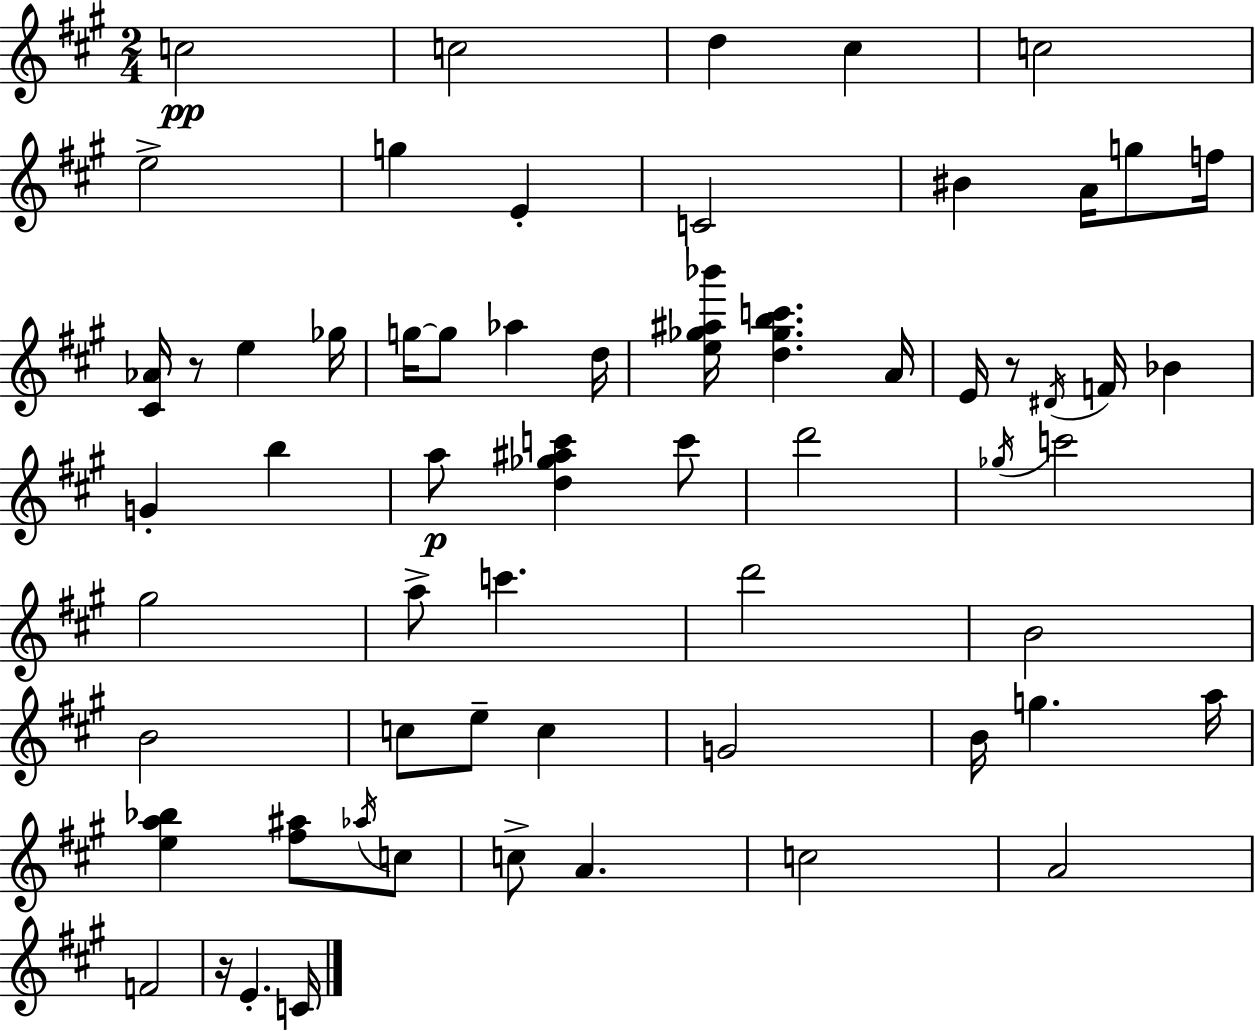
{
  \clef treble
  \numericTimeSignature
  \time 2/4
  \key a \major
  c''2\pp | c''2 | d''4 cis''4 | c''2 | \break e''2-> | g''4 e'4-. | c'2 | bis'4 a'16 g''8 f''16 | \break <cis' aes'>16 r8 e''4 ges''16 | g''16~ g''8 aes''4 d''16 | <e'' ges'' ais'' bes'''>16 <d'' ges'' b'' c'''>4. a'16 | e'16 r8 \acciaccatura { dis'16 } f'16 bes'4 | \break g'4-. b''4 | a''8\p <d'' ges'' ais'' c'''>4 c'''8 | d'''2 | \acciaccatura { ges''16 } c'''2 | \break gis''2 | a''8-> c'''4. | d'''2 | b'2 | \break b'2 | c''8 e''8-- c''4 | g'2 | b'16 g''4. a''16 | \break <e'' a'' bes''>4 <fis'' ais''>8 \acciaccatura { aes''16 } c''8 | c''8-> a'4. | c''2 | a'2 | \break f'2 | r16 e'4.-. c'16 | \bar "|."
}